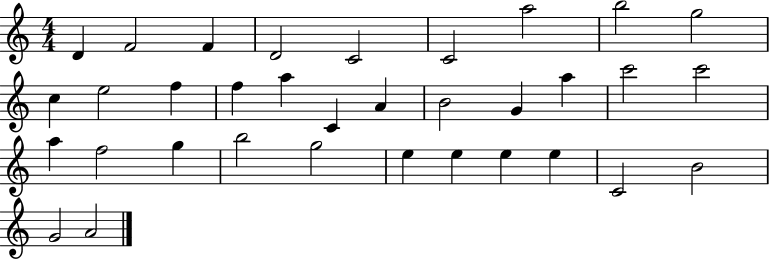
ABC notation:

X:1
T:
M:4/4
L:1/8
K:C
D2 F4 F2 | D4 C4 | C4 a4 | b4 g4 |
c2 e4 f2 | f2 a2 C2 A2 | B4 G2 a2 | c'4 c'4 |
a2 f4 g2 | b4 g4 | e2 e2 e2 e2 | C4 B4 |
G4 A4 |]